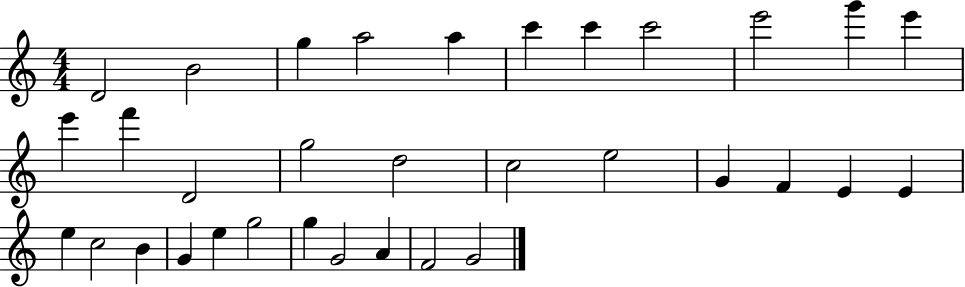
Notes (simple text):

D4/h B4/h G5/q A5/h A5/q C6/q C6/q C6/h E6/h G6/q E6/q E6/q F6/q D4/h G5/h D5/h C5/h E5/h G4/q F4/q E4/q E4/q E5/q C5/h B4/q G4/q E5/q G5/h G5/q G4/h A4/q F4/h G4/h